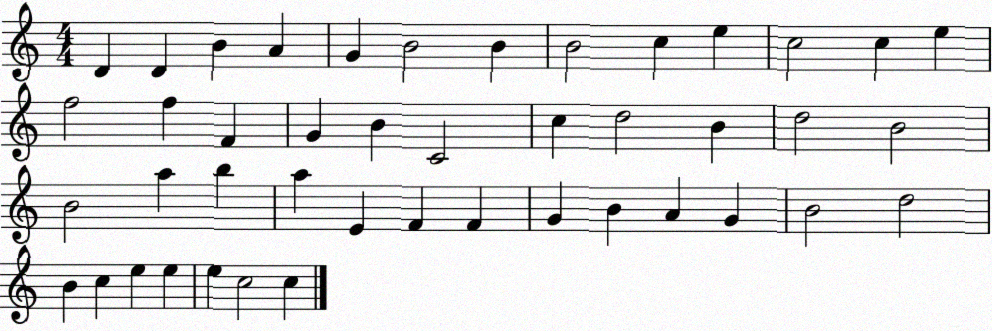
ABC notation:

X:1
T:
M:4/4
L:1/8
K:C
D2 D2 B2 A2 | G2 B4 B2 | B4 c2 e2 | c4 c2 e2 |
f4 f2 F2 | G2 B2 C4 | c2 d4 B2 | d4 B4 |
B4 a2 b2 | a2 E2 F2 F2 | G2 B2 A2 G2 | B4 d4 |
B2 c2 e2 e2 | e2 c4 c2 |]